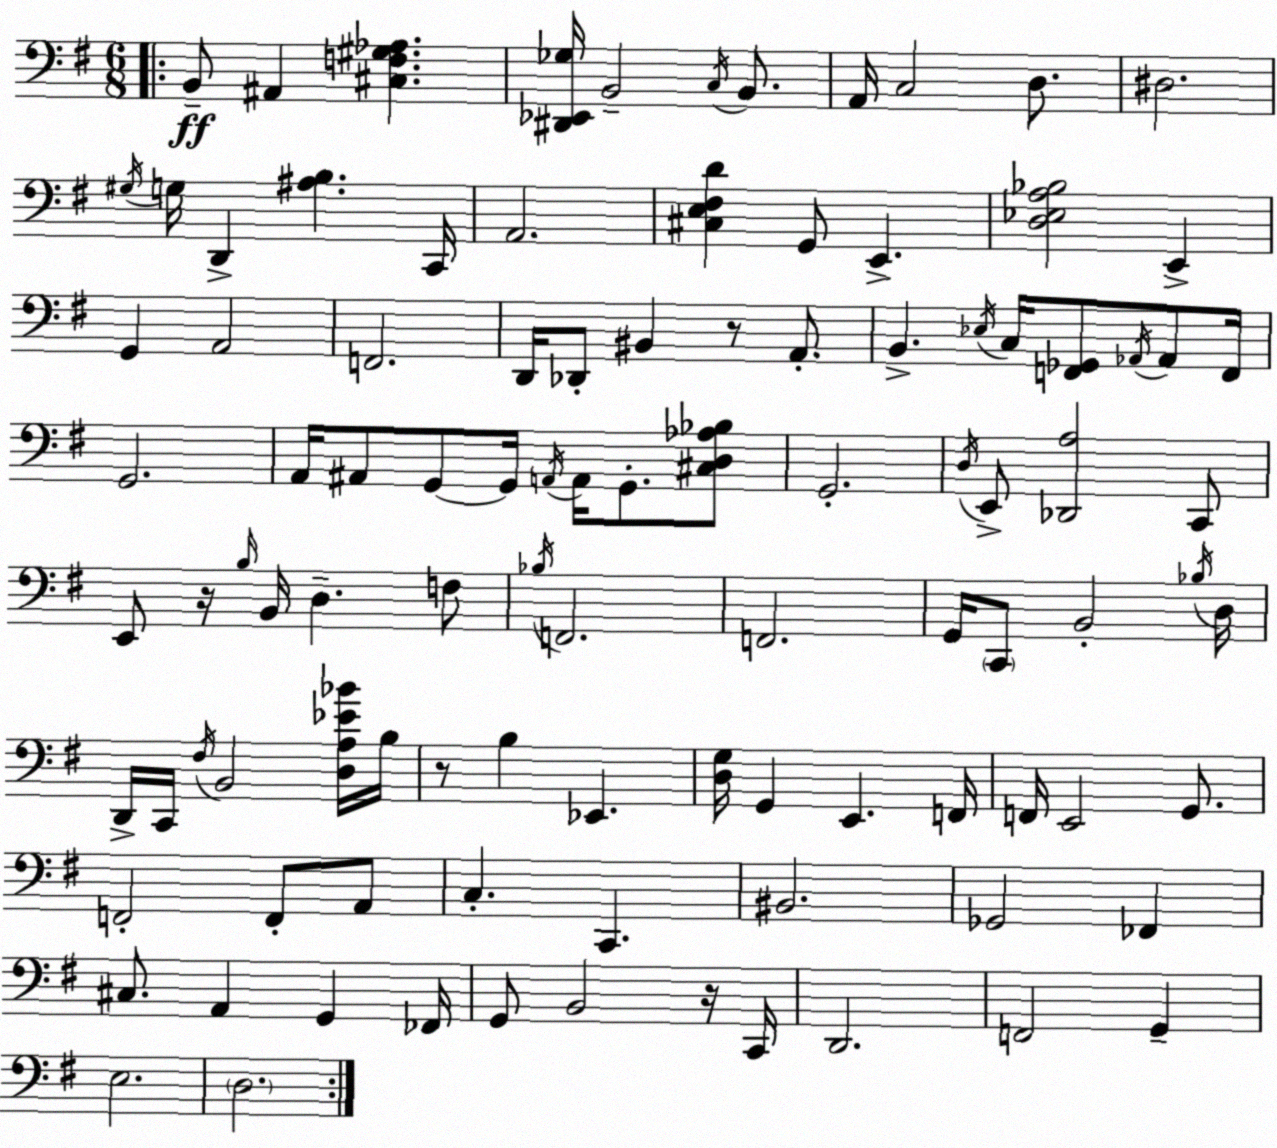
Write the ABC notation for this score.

X:1
T:
M:6/8
L:1/8
K:Em clef=bass
|: !ff!!tenuto!B,, ^A,,2 [^C,=F,^G,_A,]3 | [^D,,_E,,_G,]/2 !tenuto!B,,4 {/C,/2} B,,3/2 | A,,/2 C,4 D,3/2 | ^D,6 |
{/^G,/2} =G,/2 !accent!D,,2 [^A,B,]3 C,,/2 | A,,6 | [^C,E,F,D]2 G,, !accent!E,,3 | [D,_E,A,_B,]4 !accent!=E,,2 |
G,,2 A,,4 | =F,,6 | D,,/2 ._D,, ^B,,2 z .A,,3/2 | !accent!B,,3 {/_E,/2} C,/2 [=F,,_G,,] {/_A,,/2} _A,, =F,,/2 |
G,,6 | A,,/2 ^A,, G,,- G,,/2 {/=A,,/2} =A,,/2 .G,,3/2 [^C,D,_A,_B,] | .G,,6 | {/D,/2} !accent!E,, [_D,,A,]4 C,, |
E,, z/2 {B,/2} B,,/2 !tenuto!D,3 =F, | {/_B,/2} =F,,6 | =F,,6 | G,,/2 C,, .B,,4 {/_B,/2} D,/2 |
!accent!D,,/2 C,,/2 {/F,/2} B,,4 [D,A,_E_B]/2 =B,/2 | z B,2 _E,,3 | [D,G,]/2 G,,2 E,,3 =F,,/2 | =F,,/2 E,,4 G,,3/2 |
.=F,,4 .=F,, A,, | .C,3 C,,3 | ^B,,6 | _G,,4 _F,,2 |
^C,3/2 A,,2 G,,2 _F,,/2 | G,, B,,4 z/2 C,,/2 | D,,6 | =F,,4 !tenuto!G,,2 |
E,6 | D,6 :|